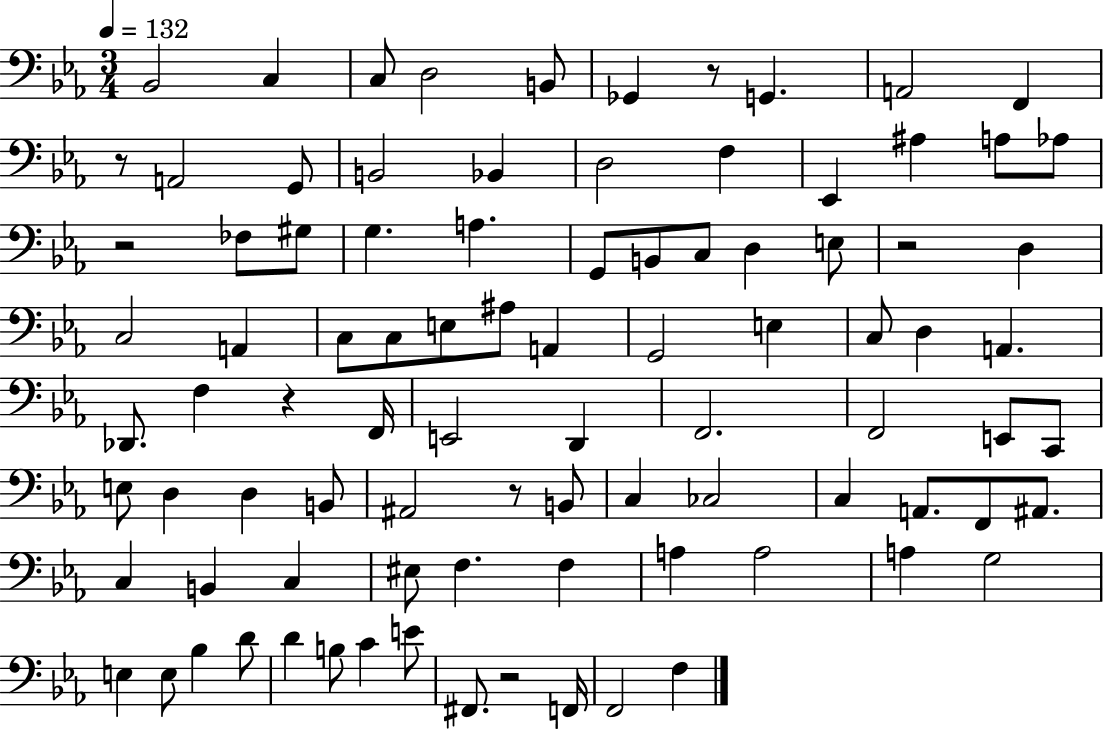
X:1
T:
M:3/4
L:1/8
Q:1/4=132
K:Eb clef=bass
B,,4 C,2 | C, D,4 =B,, | _G,,2 z =G,,3 | =A,,4 F,,2 |
z =A,,4 G,, | =B,,4 _B,,2 | D,4 F,2 | E,,2 ^A,2 =A, _A, |
z4 _F, ^G, | G,3 =A,3 | G,, =B,, C, D,2 =E, | z4 D,2 |
C,4 =A,,2 | C, C, =E, ^A, =A,,2 | G,,4 =E,2 | C, D,2 =A,,3 |
_D,,3/2 F,2 z2 F,,/2 | =E,,4 D,,2 | F,,6 | F,,4 =E,, C,, |
=E, D,2 D,2 =B,, | ^A,,4 z =B,, | C,2 _C,4 | C,2 =A,,3/2 F,, ^A,,3/2 |
C,2 =B,,2 C,2 | ^E, F,3 F,2 | =A,2 =A,4 | =A,2 G,4 |
=E,2 =E, B,2 D | D2 =B, C2 =E | ^F,,3/2 z4 =F,,/2 | F,,4 F,2 |]